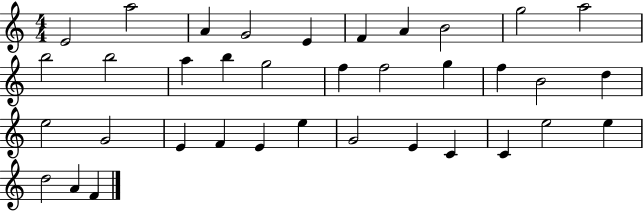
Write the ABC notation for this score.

X:1
T:
M:4/4
L:1/8
K:C
E4 a4 | A2 G4 E2 | F2 A2 B4 | g4 a4 |
b4 b4 | a2 b2 g4 | f2 f4 g2 | f2 B4 d2 |
e4 G4 | E2 F2 E2 e2 | G4 E2 C2 | C2 e4 e2 |
d4 A2 F2 |]